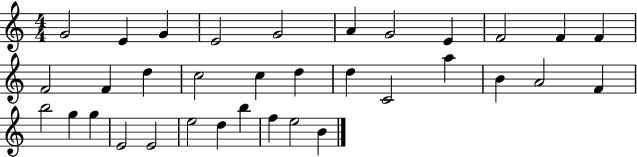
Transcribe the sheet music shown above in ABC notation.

X:1
T:
M:4/4
L:1/8
K:C
G4 E2 G2 | E4 G4 | A2 G4 E2 | F4 F2 F2 |
F4 F2 d2 | c4 c2 d2 | d2 C4 a2 | B2 A4 F2 |
b4 g2 g2 | E4 E4 | e4 d2 b2 | f2 e4 B2 |]